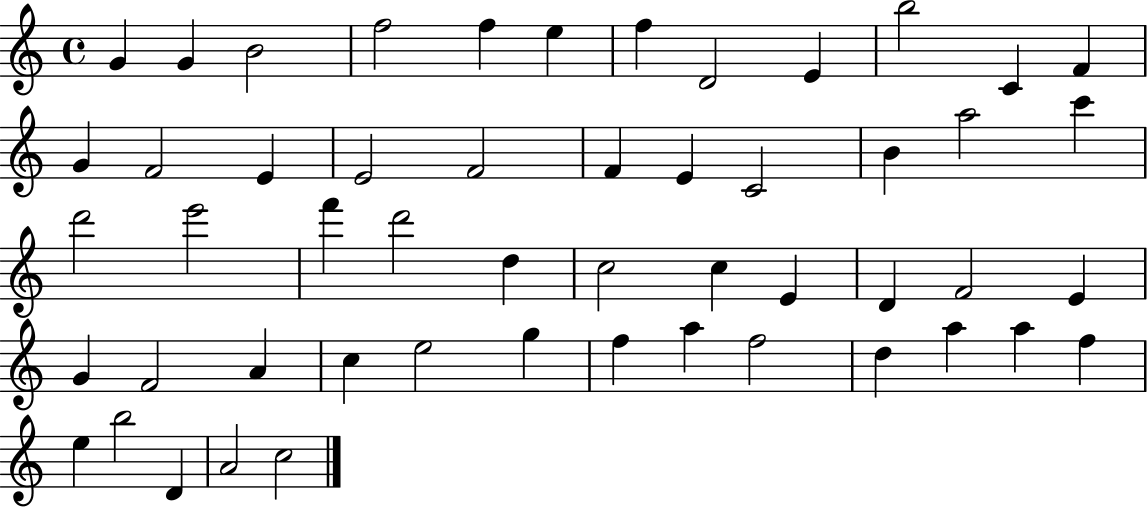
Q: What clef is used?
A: treble